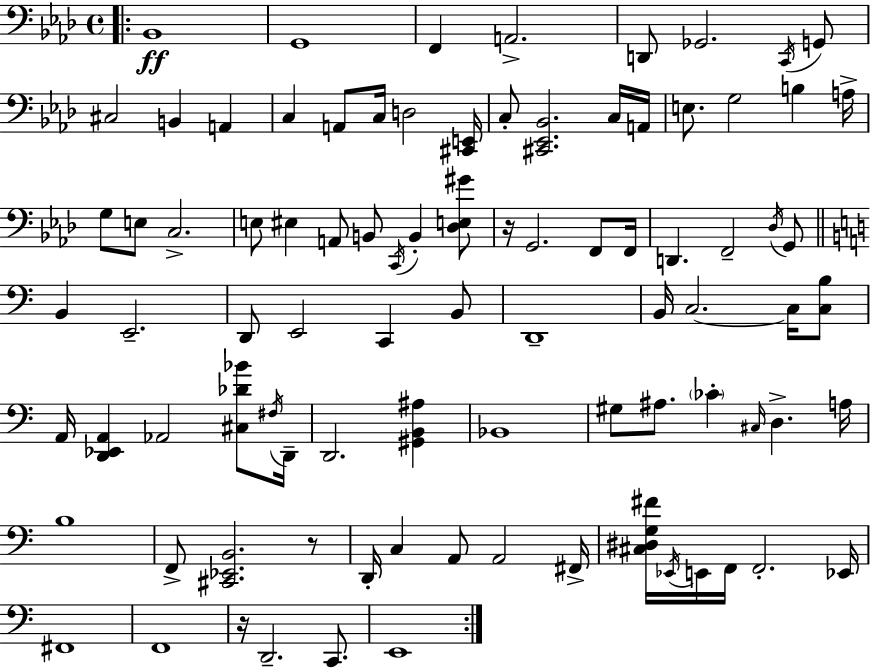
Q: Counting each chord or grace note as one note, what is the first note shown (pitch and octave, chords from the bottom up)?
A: Bb2